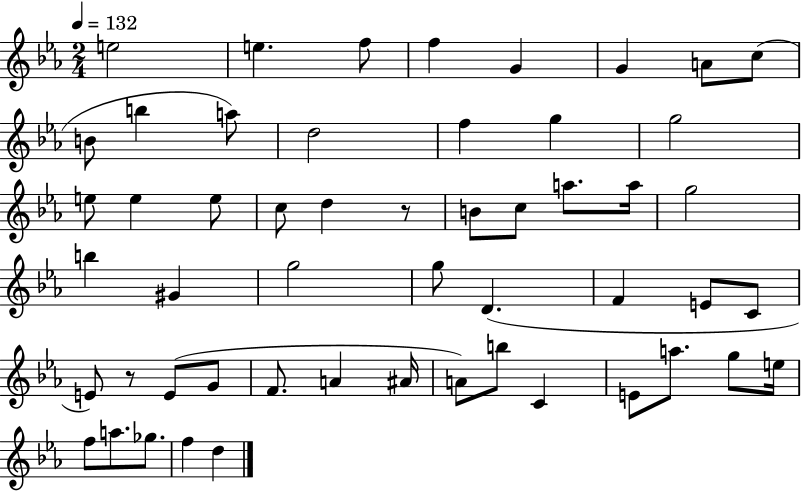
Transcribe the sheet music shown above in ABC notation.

X:1
T:
M:2/4
L:1/8
Q:1/4=132
K:Eb
=e4 | =e3 f | f2 G2 | G2 =A (c |
=B =b2 =a) | d4 | f2 g2 | g4 |
=e =e2 =e | c d2 z | =B c =a3/2 =a/2 | g4 |
=b2 ^G2 | g4 | g (D3 | F2 =E C |
=E) z (=E G | F3/2 =A2 ^A/2 | =A) =b C2 | =E =a3/2 g =e/2 |
f =a3/2 _g3/2 | f2 d2 |]